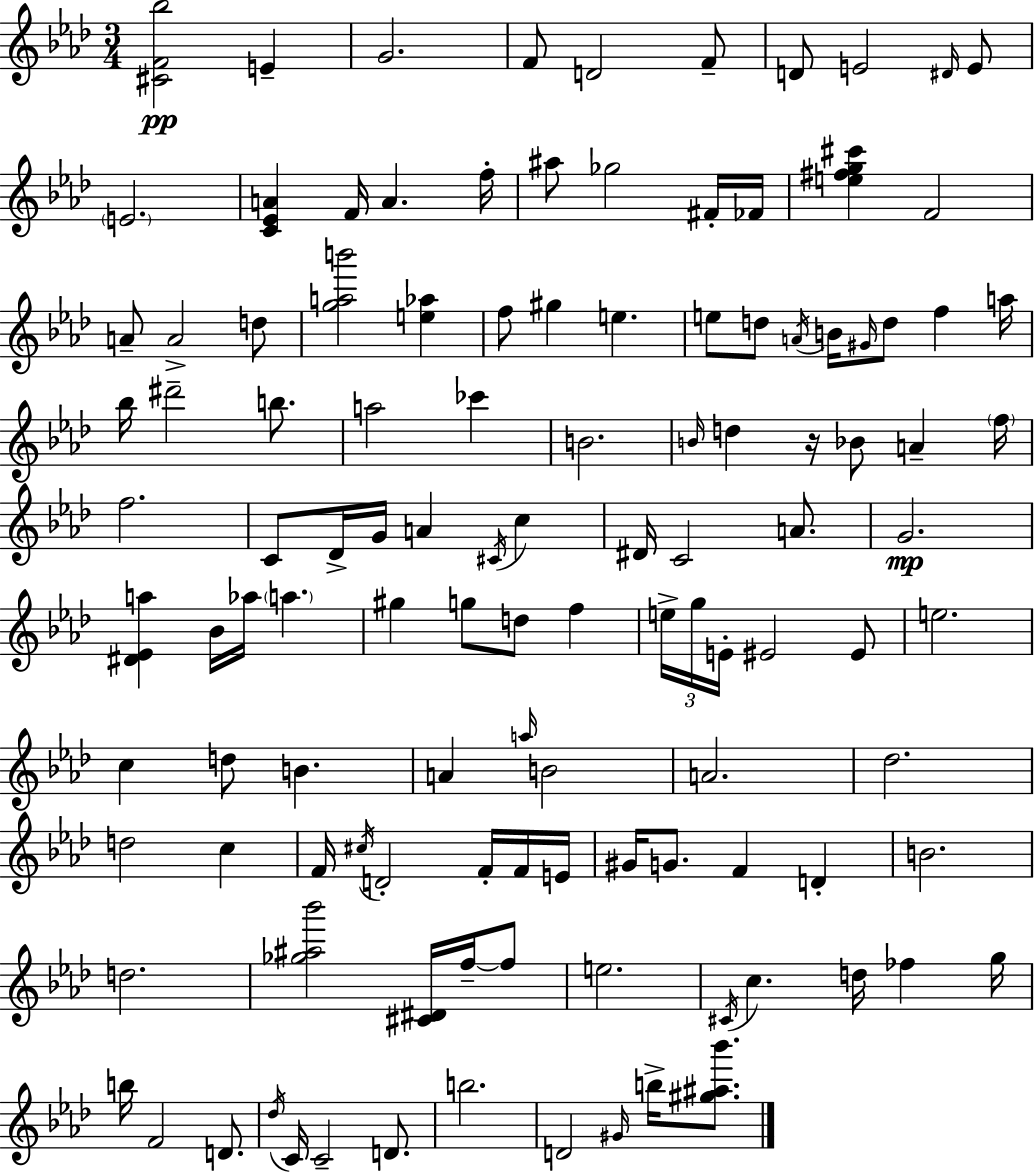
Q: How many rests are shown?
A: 1